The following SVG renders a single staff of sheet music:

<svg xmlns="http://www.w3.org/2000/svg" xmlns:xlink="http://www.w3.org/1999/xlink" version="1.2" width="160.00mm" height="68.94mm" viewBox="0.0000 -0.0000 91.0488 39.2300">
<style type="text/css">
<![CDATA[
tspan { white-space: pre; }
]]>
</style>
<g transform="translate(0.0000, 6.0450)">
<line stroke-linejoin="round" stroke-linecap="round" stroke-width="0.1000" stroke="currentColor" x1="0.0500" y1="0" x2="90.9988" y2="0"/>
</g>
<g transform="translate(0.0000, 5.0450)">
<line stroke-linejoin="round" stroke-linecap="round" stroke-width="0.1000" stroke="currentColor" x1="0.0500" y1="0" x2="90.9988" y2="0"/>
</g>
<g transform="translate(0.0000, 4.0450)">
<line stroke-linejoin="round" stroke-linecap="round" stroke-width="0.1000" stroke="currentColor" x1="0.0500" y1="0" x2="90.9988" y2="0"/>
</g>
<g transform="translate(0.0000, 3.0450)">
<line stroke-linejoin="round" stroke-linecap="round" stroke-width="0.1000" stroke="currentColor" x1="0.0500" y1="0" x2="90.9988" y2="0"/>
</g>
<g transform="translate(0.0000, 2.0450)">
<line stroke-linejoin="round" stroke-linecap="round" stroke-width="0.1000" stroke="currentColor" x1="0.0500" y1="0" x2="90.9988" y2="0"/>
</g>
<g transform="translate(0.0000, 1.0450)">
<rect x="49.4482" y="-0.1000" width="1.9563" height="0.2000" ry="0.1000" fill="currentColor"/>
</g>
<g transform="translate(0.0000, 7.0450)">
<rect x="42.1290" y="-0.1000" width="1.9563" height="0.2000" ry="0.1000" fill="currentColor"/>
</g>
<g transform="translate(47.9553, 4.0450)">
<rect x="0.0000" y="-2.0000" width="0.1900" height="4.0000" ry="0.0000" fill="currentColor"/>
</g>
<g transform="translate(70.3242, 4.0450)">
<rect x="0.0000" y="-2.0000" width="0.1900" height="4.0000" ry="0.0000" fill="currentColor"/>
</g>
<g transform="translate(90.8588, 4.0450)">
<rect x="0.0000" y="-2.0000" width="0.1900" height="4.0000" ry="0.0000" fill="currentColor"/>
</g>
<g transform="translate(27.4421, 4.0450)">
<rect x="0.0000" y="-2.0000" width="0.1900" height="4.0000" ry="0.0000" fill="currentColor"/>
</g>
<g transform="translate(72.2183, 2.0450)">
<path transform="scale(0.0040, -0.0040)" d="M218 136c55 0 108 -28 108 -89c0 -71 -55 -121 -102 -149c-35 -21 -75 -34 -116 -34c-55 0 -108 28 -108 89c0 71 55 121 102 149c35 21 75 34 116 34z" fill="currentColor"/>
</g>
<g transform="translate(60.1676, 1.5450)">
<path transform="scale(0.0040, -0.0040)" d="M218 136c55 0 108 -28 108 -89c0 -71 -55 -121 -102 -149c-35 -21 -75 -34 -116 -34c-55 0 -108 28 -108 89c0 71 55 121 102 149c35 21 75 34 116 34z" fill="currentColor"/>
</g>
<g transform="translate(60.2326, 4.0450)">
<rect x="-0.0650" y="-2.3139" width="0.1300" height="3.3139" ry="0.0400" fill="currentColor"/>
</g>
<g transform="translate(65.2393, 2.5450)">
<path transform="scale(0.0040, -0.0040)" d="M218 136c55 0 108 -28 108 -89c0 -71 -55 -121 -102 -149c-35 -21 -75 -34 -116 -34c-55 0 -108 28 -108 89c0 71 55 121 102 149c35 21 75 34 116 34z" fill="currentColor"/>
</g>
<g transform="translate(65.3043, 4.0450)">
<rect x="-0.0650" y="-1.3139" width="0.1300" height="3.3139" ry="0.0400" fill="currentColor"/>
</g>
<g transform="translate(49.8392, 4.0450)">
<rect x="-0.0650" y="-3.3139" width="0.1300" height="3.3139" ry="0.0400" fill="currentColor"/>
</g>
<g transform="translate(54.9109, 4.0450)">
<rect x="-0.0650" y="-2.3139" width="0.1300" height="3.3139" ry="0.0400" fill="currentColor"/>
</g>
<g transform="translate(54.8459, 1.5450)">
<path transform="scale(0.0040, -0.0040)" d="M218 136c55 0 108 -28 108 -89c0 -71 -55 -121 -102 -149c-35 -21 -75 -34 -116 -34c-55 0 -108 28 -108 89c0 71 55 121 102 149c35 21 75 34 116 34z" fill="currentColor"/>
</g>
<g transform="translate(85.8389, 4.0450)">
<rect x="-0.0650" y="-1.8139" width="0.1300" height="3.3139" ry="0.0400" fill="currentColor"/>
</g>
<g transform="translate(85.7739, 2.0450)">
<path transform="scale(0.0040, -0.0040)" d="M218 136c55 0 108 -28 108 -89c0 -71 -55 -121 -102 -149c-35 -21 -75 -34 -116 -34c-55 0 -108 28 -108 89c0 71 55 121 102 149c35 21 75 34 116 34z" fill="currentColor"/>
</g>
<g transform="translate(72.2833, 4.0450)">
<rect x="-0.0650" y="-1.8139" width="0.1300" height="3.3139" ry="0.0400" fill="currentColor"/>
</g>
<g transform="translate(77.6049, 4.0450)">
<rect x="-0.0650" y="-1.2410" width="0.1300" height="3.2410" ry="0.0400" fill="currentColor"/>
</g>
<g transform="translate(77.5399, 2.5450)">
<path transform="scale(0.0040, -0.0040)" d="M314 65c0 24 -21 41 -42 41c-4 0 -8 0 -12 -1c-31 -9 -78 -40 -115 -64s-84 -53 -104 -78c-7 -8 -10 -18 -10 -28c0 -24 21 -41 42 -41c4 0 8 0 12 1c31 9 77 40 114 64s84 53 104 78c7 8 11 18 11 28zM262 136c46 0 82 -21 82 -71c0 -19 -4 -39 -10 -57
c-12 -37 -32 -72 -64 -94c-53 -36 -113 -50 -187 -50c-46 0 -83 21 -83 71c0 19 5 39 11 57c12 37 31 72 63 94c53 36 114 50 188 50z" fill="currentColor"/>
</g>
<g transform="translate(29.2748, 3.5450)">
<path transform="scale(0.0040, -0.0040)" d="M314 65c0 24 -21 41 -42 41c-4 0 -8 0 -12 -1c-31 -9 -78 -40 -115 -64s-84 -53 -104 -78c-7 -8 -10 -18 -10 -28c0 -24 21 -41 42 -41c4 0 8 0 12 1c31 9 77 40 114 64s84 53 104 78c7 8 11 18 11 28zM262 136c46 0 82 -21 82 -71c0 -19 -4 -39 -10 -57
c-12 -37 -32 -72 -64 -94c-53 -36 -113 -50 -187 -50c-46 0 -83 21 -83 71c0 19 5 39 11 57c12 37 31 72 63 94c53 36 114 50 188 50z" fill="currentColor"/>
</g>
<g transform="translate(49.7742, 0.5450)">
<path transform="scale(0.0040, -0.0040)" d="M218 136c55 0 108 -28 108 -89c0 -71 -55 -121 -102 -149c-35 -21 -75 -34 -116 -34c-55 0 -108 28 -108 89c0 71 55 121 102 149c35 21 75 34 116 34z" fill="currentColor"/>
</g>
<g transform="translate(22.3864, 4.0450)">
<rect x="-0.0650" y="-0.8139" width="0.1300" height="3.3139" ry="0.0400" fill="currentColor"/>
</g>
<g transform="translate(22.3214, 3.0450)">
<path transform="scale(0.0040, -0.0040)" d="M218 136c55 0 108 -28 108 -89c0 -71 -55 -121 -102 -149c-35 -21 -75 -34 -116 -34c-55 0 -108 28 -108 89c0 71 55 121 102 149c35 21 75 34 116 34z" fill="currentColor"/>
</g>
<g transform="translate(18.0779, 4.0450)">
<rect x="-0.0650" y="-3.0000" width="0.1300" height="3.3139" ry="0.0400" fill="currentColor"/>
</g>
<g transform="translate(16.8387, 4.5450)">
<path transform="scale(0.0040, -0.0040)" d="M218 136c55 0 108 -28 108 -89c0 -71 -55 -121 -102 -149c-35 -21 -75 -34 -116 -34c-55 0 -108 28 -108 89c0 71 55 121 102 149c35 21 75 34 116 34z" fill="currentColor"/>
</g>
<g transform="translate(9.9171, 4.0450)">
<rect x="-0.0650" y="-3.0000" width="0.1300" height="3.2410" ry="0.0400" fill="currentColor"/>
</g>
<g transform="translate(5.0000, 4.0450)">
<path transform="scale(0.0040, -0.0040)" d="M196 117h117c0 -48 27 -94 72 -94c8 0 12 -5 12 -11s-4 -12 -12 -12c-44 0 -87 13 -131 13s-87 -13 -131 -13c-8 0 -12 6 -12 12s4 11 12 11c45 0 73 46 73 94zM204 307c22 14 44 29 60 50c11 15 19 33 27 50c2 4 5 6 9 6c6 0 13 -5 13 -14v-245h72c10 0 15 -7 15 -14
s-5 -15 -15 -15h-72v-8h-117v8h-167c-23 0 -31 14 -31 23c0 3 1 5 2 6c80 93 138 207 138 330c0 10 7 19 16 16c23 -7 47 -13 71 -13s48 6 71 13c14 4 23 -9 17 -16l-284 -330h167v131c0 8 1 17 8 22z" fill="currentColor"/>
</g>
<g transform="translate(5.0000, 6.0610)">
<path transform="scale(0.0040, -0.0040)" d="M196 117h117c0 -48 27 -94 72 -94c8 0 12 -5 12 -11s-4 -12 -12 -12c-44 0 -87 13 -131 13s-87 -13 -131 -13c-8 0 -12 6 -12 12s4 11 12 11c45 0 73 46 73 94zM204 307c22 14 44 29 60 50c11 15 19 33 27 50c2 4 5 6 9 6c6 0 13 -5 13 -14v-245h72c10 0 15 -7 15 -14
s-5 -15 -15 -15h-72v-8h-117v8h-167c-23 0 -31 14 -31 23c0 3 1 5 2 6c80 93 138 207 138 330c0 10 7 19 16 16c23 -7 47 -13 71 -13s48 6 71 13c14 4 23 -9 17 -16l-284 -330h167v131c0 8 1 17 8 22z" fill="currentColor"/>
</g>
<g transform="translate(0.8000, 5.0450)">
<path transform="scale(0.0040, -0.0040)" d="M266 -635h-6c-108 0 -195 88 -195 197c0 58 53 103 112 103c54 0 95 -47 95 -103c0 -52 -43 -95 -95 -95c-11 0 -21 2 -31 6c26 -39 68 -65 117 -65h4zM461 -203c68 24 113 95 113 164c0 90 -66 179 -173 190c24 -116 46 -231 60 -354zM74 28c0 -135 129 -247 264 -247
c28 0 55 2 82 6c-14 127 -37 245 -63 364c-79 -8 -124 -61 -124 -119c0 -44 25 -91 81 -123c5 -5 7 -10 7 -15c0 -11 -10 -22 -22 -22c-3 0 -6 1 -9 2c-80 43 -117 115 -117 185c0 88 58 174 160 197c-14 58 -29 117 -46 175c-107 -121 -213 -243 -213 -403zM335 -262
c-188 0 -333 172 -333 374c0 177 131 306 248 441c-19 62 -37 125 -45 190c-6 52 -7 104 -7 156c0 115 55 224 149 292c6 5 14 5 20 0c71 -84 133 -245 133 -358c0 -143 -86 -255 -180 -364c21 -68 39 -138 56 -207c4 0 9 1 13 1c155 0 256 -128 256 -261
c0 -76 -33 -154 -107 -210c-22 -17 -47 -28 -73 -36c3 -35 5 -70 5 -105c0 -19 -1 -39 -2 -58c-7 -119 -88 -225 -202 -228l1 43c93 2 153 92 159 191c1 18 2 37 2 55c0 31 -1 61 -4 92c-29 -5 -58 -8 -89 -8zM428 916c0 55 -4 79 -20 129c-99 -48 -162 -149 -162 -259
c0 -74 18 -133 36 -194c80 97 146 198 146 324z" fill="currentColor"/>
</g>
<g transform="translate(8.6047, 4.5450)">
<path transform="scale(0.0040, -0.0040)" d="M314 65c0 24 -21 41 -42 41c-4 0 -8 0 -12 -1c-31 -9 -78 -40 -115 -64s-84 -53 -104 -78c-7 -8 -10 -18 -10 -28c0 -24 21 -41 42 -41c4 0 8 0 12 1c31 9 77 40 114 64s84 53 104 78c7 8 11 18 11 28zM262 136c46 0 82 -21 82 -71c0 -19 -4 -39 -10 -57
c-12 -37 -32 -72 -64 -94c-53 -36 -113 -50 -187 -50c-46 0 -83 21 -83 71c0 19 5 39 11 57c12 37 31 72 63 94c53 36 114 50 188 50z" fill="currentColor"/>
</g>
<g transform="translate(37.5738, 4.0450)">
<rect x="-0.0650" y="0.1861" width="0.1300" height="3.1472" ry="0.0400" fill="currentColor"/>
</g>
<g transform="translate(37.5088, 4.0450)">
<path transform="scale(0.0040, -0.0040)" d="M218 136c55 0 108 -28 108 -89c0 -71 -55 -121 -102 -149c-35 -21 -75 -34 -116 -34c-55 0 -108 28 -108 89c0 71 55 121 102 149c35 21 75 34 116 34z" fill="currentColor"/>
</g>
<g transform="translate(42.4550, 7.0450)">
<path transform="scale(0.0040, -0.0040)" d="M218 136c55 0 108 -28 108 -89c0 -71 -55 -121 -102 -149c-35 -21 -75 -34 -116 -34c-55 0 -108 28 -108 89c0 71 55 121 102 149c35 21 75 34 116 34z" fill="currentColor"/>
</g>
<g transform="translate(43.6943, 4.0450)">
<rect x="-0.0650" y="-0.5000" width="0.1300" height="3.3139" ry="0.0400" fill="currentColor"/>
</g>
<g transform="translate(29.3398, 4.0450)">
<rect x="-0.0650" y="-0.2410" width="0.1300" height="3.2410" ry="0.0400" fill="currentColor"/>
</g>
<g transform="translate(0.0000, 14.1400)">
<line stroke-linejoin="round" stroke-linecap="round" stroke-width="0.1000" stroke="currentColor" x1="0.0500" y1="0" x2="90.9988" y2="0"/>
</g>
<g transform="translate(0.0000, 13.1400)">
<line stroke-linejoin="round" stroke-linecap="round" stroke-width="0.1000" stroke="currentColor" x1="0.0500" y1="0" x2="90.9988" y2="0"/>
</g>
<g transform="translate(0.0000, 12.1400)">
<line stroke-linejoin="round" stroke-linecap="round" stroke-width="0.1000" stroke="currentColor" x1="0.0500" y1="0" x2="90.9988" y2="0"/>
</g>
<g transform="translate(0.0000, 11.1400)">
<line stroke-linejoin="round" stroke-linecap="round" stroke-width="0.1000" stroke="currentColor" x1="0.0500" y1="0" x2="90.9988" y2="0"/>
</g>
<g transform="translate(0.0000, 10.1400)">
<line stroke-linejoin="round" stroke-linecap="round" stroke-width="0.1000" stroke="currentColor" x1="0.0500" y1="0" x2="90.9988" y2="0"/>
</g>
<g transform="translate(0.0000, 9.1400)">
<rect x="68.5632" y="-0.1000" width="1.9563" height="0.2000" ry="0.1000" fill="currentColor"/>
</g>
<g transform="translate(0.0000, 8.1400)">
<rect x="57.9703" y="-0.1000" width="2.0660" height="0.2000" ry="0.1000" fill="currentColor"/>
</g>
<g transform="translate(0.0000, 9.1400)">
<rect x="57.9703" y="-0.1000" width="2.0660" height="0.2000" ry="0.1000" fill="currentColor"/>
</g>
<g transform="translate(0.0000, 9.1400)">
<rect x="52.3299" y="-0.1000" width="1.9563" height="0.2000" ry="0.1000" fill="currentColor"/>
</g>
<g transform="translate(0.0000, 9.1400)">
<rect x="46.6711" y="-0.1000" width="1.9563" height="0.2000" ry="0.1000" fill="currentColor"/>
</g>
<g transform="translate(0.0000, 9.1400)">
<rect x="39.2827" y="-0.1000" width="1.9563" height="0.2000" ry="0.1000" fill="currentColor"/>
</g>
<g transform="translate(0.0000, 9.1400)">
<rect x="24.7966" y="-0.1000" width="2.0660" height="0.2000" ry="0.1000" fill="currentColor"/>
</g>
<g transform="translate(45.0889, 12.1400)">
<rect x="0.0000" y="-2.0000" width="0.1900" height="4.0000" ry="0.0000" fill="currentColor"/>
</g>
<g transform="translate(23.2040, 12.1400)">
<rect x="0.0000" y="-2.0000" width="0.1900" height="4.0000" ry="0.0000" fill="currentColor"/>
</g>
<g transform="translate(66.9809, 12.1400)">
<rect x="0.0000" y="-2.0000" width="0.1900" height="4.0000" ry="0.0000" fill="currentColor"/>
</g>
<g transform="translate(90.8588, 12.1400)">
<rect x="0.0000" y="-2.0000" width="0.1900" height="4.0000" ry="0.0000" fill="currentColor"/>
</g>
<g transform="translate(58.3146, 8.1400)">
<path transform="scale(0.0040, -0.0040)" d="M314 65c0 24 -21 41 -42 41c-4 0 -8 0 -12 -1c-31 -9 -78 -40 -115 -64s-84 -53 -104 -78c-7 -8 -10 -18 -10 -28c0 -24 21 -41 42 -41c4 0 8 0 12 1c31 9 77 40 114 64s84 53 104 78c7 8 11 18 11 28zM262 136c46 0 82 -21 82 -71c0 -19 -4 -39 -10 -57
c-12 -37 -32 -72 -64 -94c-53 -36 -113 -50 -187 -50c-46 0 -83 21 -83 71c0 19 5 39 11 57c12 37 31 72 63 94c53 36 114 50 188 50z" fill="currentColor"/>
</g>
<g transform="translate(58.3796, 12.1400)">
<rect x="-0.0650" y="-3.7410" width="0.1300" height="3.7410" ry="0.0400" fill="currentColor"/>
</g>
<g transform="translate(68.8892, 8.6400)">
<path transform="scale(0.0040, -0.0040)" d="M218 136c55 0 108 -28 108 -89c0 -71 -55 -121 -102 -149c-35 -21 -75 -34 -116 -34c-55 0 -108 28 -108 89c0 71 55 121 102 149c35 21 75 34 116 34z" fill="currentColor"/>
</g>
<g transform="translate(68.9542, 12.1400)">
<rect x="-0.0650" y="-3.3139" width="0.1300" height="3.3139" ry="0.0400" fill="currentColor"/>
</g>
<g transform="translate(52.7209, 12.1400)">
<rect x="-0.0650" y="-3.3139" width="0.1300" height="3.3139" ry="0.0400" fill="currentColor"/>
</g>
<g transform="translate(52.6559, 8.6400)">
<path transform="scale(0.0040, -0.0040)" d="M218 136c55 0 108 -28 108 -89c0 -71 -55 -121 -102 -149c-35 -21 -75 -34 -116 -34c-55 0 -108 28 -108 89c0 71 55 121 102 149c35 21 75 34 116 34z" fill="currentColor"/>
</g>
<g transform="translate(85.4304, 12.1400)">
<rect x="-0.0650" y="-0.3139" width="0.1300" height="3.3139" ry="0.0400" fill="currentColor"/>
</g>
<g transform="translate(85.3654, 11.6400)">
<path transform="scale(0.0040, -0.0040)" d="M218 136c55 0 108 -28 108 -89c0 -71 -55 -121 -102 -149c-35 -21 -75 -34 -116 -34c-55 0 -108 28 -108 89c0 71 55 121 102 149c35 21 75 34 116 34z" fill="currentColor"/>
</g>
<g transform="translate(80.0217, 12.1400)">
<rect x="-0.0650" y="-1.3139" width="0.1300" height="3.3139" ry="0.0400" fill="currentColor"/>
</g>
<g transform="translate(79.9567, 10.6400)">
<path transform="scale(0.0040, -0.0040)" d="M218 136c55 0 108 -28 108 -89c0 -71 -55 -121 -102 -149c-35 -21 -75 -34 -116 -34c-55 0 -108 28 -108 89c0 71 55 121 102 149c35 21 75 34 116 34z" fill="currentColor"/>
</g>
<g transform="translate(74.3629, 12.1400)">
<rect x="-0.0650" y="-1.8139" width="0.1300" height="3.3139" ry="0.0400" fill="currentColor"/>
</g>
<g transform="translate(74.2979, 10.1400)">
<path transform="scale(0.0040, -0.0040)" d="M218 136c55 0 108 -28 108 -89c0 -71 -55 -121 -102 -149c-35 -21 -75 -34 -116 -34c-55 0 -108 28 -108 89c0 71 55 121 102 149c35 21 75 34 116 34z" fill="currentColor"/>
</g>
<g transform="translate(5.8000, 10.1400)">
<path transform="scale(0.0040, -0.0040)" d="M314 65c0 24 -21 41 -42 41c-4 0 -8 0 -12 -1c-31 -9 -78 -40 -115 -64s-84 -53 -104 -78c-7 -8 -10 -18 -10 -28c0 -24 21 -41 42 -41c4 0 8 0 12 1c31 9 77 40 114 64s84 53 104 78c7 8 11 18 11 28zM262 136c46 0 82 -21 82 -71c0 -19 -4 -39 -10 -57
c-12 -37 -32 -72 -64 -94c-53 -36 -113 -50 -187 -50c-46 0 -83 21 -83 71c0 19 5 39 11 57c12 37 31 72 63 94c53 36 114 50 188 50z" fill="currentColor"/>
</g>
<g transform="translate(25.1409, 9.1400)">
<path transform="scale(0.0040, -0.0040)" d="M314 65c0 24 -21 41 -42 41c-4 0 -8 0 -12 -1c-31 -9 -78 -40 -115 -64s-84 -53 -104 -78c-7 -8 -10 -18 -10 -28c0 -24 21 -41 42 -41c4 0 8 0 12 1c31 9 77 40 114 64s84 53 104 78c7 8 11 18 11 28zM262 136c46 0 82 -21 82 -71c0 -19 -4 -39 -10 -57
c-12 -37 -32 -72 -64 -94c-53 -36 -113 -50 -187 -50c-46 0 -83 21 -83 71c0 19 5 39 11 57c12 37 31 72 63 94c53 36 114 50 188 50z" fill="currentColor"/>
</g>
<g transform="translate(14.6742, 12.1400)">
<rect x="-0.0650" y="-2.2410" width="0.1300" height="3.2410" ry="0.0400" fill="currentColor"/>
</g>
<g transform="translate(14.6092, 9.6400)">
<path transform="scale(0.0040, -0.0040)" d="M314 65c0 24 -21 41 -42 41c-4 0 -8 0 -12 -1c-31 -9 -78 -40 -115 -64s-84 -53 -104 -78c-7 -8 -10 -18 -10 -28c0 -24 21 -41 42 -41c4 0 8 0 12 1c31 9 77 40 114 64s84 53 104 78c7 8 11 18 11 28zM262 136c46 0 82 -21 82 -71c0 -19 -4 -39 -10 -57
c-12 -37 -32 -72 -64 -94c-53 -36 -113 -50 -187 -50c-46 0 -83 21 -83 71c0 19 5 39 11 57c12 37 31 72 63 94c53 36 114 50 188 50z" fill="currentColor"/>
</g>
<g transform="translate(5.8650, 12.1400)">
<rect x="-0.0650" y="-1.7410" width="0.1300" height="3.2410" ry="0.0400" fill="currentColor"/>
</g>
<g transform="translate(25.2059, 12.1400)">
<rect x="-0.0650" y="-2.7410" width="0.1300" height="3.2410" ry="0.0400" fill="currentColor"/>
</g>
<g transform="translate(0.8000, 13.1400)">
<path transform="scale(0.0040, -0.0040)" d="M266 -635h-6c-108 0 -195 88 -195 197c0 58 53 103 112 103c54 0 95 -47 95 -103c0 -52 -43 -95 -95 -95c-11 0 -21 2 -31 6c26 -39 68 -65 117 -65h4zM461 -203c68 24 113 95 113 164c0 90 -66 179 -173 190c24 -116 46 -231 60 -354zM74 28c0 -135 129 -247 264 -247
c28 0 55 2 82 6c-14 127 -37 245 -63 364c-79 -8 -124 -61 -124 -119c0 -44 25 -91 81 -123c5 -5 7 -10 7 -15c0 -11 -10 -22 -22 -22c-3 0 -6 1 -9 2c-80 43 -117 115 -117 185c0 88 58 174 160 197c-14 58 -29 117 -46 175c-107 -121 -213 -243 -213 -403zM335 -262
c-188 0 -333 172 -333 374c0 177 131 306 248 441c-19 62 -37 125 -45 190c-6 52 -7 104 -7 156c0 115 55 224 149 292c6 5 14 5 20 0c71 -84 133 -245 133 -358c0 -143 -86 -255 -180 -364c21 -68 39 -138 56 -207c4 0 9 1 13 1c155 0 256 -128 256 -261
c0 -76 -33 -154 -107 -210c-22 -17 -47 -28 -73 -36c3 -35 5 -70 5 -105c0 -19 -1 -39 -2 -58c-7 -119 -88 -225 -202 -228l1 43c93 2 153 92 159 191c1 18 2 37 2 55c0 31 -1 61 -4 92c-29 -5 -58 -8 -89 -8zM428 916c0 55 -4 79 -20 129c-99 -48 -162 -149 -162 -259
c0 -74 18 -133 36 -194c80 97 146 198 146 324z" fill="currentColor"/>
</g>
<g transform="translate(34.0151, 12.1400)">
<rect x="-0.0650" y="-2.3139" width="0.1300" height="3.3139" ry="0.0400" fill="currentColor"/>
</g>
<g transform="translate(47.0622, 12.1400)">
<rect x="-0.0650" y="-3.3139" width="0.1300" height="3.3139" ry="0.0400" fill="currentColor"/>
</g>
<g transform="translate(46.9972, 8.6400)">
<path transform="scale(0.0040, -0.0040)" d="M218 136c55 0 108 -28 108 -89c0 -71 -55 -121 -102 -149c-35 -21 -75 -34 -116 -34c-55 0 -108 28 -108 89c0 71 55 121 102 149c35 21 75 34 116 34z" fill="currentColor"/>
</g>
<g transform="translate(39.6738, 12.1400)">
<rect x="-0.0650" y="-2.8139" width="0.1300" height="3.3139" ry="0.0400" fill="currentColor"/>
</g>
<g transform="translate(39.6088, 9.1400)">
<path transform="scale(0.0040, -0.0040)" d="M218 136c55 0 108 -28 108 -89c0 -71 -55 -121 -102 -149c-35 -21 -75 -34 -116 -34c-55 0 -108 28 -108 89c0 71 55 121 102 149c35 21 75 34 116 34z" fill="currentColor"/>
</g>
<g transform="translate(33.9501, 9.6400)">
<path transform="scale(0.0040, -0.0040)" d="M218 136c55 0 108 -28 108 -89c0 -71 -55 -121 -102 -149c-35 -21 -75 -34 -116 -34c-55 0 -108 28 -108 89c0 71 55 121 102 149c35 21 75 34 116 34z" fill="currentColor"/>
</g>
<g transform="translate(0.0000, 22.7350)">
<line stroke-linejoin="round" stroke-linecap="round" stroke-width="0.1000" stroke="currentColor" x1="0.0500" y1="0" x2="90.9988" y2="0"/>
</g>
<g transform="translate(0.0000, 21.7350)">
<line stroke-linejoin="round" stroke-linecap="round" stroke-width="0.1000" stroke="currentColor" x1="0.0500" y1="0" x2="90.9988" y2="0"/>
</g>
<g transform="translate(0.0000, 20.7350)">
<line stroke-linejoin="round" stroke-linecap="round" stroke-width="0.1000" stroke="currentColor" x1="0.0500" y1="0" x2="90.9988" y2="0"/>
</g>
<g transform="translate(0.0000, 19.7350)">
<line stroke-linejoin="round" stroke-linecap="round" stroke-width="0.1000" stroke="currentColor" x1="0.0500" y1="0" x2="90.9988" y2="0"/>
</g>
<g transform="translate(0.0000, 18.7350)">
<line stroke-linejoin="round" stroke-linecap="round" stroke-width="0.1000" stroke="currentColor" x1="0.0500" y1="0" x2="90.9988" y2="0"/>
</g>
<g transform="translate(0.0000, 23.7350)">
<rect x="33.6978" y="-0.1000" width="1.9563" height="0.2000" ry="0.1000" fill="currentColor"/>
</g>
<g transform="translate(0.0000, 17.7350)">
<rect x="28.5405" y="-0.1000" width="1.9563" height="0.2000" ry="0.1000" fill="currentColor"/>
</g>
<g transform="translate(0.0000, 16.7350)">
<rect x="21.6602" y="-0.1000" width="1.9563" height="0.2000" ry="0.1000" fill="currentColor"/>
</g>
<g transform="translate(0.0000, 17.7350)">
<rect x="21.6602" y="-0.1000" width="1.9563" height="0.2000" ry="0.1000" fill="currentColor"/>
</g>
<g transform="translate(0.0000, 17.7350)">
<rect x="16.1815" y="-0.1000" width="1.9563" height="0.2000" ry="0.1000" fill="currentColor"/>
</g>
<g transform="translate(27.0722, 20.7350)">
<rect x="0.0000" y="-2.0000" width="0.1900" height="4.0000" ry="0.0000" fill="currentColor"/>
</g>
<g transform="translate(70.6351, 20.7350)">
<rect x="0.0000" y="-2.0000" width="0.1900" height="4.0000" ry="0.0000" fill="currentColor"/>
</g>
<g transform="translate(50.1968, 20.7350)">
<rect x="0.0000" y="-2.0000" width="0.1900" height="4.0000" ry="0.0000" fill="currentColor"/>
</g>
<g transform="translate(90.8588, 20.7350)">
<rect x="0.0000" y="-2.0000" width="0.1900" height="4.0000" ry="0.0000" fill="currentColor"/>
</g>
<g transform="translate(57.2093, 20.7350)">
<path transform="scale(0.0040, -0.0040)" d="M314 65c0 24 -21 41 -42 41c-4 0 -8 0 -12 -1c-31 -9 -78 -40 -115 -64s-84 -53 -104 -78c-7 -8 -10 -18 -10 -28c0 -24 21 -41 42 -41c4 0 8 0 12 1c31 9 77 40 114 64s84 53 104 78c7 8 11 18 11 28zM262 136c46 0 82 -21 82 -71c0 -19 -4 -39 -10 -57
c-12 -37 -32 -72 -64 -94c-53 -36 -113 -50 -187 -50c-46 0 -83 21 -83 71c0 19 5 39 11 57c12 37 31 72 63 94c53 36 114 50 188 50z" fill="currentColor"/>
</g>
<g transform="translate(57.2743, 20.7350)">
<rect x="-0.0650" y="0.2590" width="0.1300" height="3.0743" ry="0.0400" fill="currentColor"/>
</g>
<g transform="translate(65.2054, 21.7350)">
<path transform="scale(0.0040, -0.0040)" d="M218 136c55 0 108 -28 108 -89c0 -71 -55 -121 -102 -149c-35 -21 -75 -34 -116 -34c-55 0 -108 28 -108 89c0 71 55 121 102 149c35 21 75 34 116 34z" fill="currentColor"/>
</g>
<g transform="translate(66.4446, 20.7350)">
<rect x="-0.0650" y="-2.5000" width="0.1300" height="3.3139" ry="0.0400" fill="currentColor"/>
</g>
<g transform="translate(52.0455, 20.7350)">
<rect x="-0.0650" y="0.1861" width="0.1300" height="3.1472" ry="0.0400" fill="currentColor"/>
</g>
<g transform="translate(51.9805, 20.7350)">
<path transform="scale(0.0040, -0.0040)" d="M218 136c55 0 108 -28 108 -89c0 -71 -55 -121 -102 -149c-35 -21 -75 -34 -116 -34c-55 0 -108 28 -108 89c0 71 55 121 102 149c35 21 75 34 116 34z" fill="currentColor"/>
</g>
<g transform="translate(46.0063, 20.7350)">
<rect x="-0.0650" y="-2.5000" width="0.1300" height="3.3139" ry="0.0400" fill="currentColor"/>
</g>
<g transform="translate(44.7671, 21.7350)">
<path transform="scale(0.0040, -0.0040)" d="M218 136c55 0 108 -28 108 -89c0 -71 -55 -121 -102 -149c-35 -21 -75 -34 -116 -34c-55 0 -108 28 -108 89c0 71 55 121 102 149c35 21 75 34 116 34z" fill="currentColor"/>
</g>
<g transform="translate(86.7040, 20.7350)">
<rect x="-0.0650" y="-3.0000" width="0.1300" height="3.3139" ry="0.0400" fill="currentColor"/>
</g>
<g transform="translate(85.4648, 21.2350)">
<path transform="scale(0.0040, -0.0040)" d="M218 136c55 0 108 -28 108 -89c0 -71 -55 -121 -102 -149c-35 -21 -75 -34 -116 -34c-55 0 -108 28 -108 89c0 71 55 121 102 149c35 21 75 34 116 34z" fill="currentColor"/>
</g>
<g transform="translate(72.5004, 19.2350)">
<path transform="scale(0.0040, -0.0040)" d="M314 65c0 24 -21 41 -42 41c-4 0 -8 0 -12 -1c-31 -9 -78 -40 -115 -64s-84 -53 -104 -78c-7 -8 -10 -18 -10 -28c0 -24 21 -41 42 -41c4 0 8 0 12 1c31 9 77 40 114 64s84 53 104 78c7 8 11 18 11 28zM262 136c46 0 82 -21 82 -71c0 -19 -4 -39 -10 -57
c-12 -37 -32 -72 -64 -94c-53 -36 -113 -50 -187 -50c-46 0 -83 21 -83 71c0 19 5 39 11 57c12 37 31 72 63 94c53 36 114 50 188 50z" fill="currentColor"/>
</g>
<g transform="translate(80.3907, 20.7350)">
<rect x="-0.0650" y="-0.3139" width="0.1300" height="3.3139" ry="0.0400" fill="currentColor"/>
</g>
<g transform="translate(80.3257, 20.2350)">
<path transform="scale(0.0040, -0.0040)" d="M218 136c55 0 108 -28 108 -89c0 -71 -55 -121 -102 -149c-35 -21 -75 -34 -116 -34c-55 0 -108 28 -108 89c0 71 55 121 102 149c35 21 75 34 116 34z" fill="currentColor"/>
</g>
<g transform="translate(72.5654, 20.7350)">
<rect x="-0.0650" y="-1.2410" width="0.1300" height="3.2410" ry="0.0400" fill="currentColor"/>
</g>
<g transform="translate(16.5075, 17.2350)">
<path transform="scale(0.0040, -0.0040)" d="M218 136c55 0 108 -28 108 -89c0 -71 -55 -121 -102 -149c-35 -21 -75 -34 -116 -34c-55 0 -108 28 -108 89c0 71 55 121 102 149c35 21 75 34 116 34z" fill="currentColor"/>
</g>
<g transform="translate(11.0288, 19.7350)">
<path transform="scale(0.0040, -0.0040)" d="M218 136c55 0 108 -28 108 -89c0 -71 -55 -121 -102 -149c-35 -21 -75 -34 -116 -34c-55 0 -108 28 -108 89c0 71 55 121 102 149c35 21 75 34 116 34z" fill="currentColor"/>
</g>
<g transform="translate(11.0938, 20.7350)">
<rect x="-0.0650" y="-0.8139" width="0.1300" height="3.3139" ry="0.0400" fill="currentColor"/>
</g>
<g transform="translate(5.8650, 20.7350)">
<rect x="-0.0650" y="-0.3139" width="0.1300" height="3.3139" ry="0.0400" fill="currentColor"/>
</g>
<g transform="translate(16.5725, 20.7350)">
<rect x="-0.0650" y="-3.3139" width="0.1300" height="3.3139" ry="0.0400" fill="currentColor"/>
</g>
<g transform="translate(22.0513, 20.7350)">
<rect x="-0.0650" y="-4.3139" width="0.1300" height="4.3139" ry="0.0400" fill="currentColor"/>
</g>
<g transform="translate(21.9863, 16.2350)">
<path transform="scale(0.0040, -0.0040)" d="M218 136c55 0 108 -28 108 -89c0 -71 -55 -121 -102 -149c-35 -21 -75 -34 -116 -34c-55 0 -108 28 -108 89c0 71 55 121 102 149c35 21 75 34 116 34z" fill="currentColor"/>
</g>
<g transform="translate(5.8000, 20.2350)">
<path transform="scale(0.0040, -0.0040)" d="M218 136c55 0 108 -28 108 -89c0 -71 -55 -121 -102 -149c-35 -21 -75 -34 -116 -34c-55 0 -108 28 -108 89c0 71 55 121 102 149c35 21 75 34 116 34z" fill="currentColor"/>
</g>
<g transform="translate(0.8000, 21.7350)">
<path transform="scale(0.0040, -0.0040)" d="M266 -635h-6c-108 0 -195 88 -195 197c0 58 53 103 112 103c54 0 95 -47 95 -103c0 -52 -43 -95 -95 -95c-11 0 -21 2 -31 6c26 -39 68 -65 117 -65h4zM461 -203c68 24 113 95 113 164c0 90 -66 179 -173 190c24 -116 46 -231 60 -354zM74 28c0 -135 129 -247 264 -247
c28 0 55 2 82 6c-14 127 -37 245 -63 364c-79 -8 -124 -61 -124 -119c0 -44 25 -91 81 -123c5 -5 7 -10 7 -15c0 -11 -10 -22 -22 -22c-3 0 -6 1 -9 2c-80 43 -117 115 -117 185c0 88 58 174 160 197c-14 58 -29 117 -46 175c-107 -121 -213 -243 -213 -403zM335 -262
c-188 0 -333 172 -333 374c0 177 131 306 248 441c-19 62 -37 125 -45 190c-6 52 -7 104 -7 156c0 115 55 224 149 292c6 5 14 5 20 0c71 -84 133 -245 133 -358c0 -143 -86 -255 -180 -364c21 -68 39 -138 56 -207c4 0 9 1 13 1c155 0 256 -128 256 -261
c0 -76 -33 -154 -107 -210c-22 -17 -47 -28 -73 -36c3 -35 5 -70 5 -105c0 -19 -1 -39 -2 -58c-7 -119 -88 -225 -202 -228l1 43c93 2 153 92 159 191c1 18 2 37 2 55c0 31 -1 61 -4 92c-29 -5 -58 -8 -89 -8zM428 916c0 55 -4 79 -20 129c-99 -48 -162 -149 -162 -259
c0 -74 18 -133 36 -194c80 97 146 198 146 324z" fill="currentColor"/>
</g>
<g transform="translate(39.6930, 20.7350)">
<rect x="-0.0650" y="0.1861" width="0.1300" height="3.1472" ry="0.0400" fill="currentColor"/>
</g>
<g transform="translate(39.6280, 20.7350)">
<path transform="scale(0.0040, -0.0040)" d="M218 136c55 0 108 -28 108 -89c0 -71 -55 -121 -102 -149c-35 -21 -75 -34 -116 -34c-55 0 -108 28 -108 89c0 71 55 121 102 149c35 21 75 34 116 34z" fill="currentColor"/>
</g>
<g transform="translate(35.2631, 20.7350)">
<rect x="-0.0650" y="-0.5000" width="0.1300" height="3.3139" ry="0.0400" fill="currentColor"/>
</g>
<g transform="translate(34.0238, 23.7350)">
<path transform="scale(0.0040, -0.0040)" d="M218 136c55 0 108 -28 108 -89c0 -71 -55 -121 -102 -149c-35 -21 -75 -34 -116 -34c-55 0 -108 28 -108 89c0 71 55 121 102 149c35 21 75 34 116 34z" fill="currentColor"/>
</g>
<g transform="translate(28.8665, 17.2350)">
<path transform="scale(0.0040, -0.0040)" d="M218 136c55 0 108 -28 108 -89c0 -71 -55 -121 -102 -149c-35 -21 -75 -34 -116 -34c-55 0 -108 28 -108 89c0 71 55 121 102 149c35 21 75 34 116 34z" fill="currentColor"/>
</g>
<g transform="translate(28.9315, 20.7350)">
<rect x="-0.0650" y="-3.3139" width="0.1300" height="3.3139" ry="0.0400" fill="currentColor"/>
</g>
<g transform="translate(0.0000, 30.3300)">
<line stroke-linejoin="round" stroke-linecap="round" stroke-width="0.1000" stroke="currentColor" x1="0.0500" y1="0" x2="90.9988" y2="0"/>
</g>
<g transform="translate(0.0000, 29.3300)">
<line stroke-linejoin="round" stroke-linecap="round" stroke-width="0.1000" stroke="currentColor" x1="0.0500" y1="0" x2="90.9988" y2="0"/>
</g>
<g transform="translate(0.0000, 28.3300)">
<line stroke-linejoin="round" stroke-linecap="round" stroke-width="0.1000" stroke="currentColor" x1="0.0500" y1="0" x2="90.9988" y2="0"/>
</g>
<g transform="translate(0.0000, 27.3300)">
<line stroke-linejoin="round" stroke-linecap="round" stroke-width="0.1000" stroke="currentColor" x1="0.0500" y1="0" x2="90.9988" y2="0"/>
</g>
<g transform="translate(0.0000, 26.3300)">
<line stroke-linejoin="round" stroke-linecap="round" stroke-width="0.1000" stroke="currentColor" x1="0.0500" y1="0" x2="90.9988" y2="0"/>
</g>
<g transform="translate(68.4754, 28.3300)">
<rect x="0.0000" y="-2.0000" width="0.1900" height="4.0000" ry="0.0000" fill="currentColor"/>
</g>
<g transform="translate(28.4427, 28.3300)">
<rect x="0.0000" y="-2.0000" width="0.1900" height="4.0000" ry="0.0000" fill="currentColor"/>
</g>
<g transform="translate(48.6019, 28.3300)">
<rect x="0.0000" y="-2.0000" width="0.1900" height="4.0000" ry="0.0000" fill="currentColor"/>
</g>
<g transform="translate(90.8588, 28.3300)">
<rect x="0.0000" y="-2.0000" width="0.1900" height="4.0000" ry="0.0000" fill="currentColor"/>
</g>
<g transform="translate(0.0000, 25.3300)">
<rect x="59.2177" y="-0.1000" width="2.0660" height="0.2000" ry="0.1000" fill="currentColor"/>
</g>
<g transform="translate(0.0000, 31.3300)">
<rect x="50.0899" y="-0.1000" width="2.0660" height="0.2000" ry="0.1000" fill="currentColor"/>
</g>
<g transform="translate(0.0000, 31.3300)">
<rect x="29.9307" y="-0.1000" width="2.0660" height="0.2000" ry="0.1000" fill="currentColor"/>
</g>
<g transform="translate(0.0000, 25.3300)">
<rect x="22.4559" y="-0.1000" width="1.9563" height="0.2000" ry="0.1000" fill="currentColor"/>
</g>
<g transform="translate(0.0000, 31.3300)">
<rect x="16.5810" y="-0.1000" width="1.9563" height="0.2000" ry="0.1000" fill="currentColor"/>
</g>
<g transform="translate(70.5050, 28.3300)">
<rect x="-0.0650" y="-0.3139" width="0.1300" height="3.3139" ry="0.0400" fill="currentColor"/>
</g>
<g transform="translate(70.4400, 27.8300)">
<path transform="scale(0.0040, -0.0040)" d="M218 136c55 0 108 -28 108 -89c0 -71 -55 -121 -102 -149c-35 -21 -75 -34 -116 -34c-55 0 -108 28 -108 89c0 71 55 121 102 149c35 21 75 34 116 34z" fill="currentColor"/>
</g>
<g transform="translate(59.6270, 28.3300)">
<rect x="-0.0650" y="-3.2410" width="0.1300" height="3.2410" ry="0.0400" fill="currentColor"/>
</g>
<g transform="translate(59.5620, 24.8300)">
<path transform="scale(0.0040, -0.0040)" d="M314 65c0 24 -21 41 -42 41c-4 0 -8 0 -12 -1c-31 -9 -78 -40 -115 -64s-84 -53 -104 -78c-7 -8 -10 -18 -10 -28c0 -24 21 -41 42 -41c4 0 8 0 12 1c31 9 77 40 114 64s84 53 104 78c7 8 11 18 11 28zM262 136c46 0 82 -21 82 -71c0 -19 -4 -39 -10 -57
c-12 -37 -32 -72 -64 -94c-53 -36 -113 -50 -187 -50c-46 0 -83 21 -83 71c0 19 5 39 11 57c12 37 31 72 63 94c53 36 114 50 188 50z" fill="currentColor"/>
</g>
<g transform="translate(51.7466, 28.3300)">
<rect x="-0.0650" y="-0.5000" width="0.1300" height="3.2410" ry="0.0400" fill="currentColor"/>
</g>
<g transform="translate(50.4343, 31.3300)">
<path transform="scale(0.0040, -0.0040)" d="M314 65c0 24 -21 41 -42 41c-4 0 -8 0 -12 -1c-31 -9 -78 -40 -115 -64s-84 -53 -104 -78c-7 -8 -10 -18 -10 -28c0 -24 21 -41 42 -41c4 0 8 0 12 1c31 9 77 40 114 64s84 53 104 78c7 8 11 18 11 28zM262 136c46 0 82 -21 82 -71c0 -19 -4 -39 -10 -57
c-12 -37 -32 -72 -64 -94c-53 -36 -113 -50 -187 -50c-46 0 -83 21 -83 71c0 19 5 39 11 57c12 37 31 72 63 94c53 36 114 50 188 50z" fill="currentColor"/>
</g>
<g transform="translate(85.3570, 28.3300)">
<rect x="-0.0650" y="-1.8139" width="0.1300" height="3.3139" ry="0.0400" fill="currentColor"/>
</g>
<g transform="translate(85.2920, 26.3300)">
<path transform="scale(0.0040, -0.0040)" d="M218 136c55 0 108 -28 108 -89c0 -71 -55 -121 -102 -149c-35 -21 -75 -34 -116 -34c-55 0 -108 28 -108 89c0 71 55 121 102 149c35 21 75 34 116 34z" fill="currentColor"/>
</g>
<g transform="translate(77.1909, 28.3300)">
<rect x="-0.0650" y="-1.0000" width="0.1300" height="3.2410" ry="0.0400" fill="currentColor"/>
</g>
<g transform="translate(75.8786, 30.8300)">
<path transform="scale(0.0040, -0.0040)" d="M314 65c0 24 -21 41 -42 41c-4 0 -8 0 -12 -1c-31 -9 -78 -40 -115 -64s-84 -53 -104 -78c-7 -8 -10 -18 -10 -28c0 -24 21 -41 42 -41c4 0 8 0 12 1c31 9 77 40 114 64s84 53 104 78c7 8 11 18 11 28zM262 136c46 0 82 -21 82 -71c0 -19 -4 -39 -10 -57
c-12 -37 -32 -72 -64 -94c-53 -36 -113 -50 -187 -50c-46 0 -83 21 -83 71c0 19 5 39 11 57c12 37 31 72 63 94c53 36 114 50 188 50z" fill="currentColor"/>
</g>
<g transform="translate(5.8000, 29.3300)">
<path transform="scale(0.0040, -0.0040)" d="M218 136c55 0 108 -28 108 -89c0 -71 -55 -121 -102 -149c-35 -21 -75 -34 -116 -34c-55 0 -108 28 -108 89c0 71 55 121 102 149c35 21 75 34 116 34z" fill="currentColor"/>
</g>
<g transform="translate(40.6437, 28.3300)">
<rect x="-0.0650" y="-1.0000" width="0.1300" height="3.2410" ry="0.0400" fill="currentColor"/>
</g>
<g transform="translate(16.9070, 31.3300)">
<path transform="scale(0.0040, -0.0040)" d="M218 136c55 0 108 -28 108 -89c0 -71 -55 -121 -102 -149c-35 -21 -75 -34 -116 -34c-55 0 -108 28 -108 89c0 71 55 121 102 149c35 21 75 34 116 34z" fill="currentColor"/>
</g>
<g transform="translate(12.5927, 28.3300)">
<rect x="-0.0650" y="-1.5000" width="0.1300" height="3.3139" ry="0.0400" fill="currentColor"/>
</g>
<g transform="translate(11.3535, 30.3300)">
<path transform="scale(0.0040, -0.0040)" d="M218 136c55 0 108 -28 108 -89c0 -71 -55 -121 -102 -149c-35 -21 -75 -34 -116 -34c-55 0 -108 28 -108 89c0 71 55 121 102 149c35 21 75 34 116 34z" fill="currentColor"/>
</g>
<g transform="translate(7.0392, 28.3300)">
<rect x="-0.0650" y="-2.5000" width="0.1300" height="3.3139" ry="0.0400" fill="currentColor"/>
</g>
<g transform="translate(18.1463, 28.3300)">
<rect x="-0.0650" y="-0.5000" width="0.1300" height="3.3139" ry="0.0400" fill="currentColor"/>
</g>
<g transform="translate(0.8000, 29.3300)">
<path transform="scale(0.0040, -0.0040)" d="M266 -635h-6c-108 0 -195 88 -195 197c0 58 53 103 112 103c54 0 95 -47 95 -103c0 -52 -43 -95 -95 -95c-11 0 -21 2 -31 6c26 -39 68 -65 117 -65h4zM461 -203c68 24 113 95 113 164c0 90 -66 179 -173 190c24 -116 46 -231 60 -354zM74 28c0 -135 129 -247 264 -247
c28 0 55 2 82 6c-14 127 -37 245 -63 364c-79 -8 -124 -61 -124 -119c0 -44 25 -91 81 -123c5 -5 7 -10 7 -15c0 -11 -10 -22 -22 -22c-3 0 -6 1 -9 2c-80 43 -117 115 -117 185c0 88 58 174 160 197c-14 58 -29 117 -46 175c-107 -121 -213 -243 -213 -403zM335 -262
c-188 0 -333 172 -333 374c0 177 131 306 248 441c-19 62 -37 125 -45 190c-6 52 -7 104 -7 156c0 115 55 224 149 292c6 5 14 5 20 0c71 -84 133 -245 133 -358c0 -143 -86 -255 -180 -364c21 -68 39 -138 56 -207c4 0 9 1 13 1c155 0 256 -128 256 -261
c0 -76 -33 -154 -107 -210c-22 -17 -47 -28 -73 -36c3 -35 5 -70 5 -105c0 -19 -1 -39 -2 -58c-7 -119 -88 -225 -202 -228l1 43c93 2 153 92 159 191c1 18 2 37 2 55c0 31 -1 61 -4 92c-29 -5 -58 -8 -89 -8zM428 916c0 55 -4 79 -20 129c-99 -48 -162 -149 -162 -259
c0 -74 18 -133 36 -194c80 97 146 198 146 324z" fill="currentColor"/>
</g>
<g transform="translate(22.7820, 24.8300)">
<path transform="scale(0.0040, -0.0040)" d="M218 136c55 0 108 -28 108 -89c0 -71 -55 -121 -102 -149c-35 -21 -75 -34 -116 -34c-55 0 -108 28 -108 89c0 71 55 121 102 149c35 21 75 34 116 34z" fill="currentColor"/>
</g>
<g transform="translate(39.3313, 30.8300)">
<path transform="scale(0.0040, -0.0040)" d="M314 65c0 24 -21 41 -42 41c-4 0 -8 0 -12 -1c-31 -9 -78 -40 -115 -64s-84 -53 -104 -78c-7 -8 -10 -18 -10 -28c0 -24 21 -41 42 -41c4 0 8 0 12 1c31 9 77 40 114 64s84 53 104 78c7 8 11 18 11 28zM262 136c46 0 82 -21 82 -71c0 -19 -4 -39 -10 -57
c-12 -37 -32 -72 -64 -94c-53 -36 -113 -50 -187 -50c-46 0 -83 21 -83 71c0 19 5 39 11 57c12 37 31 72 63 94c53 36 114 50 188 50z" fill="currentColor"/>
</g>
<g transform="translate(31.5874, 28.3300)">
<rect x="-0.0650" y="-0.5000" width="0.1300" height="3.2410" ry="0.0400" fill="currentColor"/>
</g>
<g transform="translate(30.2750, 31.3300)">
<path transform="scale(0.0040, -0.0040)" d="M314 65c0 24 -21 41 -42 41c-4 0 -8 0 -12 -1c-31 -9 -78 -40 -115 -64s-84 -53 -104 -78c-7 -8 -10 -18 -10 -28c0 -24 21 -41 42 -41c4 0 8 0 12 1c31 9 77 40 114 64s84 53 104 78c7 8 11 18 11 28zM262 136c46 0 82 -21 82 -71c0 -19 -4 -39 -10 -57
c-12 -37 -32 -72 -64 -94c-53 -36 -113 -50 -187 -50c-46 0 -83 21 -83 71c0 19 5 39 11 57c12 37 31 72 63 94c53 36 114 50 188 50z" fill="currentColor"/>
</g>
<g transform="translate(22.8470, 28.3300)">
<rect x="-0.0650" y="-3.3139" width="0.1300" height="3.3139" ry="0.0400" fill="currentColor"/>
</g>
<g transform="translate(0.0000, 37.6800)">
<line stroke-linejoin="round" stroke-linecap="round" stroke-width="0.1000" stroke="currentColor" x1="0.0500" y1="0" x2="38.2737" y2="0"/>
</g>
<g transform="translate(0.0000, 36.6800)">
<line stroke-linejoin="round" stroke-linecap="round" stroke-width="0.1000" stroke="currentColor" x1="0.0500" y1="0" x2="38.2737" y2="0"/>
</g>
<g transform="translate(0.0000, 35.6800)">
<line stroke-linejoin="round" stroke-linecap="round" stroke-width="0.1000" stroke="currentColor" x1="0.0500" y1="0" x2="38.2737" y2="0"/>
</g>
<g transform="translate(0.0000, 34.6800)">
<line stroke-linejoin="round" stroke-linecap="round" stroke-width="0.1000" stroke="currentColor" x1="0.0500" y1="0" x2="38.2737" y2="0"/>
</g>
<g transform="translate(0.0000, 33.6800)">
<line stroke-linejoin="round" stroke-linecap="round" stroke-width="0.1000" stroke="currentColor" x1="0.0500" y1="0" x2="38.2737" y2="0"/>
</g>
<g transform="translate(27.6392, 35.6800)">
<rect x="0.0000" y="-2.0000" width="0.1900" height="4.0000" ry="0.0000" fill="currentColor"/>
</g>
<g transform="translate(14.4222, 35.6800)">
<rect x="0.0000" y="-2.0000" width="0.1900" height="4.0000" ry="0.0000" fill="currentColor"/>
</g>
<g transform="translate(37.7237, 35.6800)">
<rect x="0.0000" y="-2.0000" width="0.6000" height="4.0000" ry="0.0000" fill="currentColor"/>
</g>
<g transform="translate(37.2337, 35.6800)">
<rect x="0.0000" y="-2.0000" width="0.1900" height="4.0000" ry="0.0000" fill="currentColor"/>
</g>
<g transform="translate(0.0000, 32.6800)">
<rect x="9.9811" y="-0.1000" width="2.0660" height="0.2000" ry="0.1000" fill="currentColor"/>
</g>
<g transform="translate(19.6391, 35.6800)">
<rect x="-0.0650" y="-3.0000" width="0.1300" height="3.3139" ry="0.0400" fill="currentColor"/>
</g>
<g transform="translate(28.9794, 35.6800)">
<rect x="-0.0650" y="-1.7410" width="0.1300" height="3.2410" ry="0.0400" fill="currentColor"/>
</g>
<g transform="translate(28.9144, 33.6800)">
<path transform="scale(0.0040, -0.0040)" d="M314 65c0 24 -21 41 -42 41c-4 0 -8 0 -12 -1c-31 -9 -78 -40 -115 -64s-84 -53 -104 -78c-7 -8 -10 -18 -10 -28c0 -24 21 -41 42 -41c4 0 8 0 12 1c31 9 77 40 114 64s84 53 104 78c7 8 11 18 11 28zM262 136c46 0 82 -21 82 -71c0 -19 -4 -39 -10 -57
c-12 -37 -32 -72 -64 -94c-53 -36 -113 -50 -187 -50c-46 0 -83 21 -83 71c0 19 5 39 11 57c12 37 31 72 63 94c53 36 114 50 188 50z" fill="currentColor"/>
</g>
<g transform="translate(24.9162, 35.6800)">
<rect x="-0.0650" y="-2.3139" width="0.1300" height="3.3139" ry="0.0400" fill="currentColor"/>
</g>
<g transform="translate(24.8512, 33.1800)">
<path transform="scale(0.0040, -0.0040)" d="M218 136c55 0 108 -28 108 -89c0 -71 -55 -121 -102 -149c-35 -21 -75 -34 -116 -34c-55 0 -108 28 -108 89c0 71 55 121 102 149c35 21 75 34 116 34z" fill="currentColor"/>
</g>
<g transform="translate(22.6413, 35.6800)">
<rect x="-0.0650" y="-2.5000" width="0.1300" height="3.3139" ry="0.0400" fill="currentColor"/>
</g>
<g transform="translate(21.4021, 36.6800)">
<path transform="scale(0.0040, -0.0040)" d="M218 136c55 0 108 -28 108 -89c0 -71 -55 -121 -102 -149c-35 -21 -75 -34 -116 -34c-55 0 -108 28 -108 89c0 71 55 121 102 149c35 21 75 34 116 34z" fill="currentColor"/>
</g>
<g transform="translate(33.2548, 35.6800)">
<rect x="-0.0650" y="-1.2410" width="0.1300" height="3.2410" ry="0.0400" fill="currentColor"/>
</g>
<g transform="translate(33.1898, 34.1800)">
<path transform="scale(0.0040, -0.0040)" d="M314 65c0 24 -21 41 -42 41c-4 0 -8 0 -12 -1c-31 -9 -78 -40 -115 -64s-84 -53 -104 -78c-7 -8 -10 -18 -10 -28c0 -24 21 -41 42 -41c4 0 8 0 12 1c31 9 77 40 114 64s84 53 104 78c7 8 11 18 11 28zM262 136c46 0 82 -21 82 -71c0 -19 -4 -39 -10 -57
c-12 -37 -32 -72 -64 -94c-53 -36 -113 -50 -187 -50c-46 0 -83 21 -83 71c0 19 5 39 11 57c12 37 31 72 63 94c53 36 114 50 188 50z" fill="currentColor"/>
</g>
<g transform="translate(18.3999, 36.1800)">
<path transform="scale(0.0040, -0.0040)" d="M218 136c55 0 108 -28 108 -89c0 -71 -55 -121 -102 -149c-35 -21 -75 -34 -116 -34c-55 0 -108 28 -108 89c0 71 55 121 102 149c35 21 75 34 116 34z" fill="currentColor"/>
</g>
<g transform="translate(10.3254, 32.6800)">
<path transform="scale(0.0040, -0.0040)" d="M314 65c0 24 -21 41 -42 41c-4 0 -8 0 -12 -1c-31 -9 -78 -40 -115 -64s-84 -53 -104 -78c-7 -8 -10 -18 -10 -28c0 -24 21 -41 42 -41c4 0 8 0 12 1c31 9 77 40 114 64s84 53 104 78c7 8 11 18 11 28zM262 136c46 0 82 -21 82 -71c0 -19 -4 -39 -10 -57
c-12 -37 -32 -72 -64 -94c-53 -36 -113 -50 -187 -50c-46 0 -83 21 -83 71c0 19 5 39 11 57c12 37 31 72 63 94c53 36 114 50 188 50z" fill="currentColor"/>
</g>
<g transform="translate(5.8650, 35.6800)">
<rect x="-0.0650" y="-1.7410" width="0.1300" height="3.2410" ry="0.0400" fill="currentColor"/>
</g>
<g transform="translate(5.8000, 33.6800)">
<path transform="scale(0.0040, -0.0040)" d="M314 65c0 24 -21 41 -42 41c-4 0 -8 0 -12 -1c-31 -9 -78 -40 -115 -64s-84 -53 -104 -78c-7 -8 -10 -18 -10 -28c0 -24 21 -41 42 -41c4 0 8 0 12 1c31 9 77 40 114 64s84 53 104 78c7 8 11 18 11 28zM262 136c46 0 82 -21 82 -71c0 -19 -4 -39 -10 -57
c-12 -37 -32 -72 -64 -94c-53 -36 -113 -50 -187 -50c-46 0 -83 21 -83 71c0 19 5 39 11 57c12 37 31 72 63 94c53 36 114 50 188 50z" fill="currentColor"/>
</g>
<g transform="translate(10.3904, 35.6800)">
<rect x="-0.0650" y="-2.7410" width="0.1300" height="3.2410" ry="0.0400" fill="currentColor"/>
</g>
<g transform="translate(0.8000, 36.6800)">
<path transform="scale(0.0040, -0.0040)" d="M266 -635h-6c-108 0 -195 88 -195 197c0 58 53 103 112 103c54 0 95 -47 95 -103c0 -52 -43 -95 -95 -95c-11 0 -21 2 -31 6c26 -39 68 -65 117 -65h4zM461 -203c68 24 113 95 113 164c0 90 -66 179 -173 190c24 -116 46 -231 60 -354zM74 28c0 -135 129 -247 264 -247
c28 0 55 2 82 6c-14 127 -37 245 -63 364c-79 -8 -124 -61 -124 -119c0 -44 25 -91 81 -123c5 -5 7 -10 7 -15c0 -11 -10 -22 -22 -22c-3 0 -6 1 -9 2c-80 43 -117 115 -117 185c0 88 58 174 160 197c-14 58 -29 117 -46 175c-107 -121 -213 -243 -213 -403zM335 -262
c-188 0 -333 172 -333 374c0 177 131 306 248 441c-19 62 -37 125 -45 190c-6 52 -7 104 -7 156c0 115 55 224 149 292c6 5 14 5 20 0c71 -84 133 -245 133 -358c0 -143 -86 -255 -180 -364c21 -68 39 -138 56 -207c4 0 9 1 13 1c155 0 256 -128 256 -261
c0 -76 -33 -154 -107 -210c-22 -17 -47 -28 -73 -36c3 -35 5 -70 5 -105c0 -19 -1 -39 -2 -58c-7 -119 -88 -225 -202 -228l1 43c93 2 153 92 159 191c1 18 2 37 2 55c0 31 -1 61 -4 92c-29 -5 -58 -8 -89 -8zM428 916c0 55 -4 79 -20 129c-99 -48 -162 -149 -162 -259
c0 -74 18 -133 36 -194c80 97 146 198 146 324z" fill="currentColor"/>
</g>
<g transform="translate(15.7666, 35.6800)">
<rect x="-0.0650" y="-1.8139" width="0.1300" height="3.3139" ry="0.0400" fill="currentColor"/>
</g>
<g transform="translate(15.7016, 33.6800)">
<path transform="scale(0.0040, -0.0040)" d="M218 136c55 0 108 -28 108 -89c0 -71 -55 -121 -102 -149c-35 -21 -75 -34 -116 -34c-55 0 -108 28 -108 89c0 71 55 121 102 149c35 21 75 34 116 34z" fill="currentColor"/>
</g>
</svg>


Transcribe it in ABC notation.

X:1
T:
M:4/4
L:1/8
K:C
A4 A2 d2 | c4 B2 C2 | b2 g2 g2 e2 | f2 e4 f2 |
f4 g4 | a4 g2 a2 | b2 b2 c'4 | b2 f2 e2 c2 |
c2 d2 b2 d'2 | b2 C2 B2 G2 | B2 B4 G2 | e4 c2 A2 |
G2 E2 C2 b2 | C4 D4 | C4 b4 | c2 D4 f2 |
f4 a4 | f2 A2 G2 g2 | f4 e4 |]